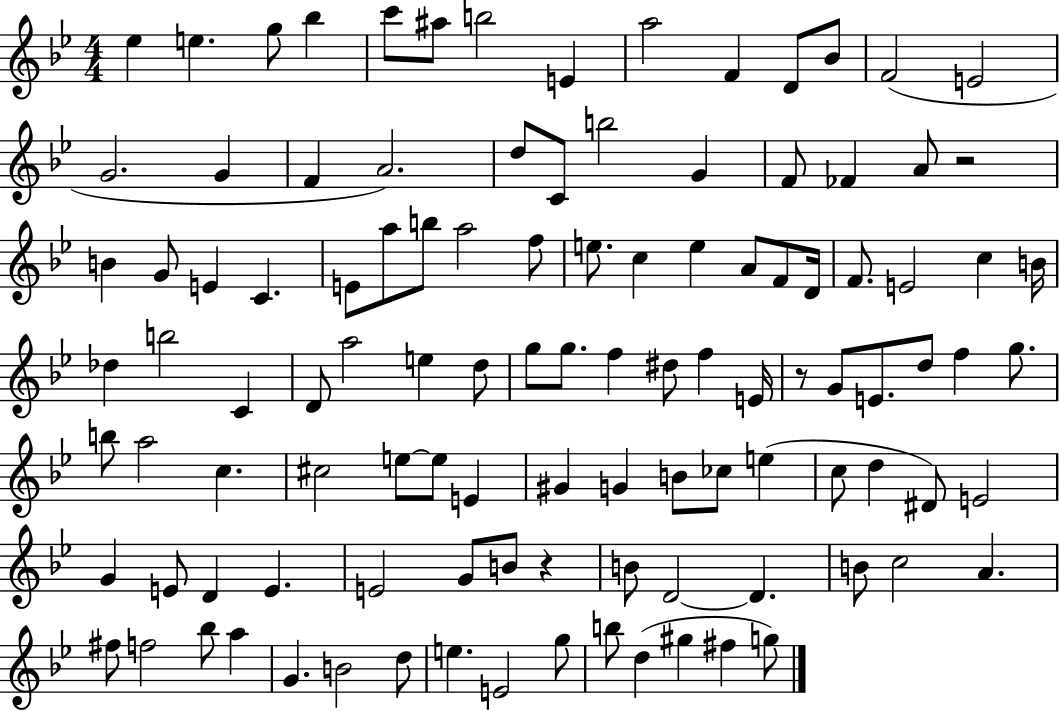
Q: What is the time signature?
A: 4/4